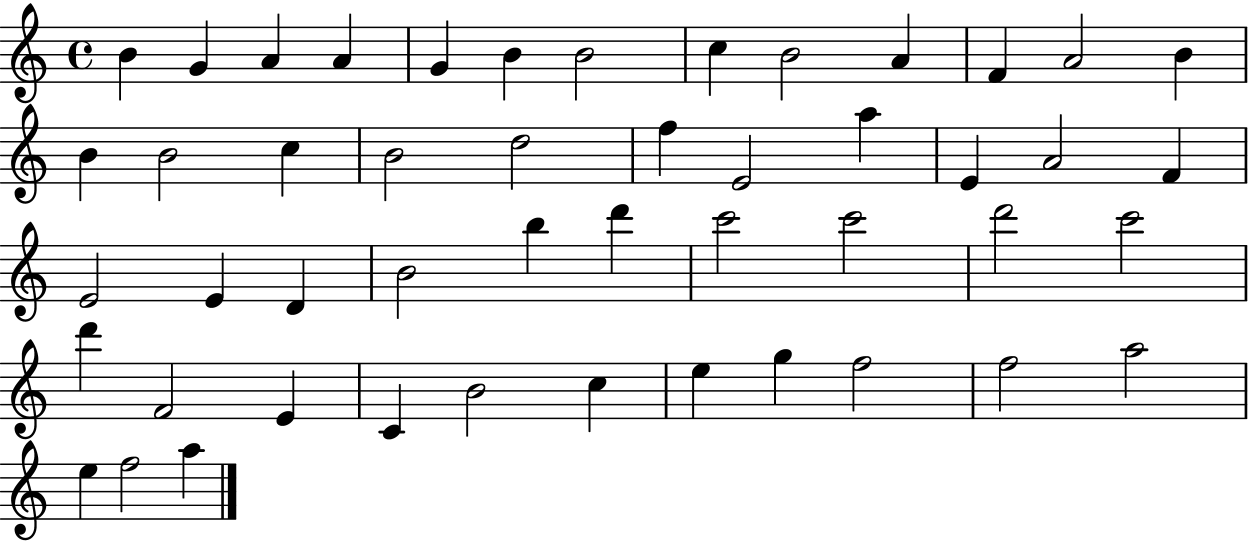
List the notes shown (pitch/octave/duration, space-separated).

B4/q G4/q A4/q A4/q G4/q B4/q B4/h C5/q B4/h A4/q F4/q A4/h B4/q B4/q B4/h C5/q B4/h D5/h F5/q E4/h A5/q E4/q A4/h F4/q E4/h E4/q D4/q B4/h B5/q D6/q C6/h C6/h D6/h C6/h D6/q F4/h E4/q C4/q B4/h C5/q E5/q G5/q F5/h F5/h A5/h E5/q F5/h A5/q